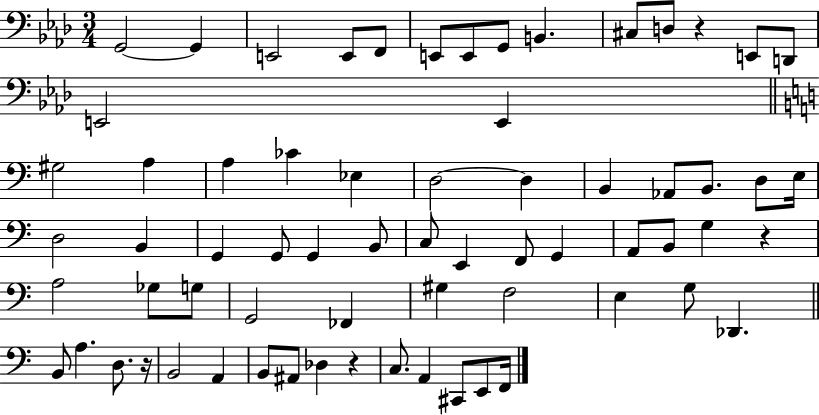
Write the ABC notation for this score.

X:1
T:
M:3/4
L:1/8
K:Ab clef=bass
G,,4- G,,2 | =E,,4 =E,, F,, | =E,, =E,, G,, =B,,3 | ^C, =D, z2 =E,, =D,, |
=E,,4 =E,,2 ||
K:C clef=bass
^G,4 A,2 | A,2 _C2 _E,2 | D,4- D,2 | B,,2 _A,, B,,3/2 D, E,/2 |
D,4 B,,2 | G,,2 G,, G,,2 B,, | C, E,,2 F,, G,,2 | A,, B,, G,2 z2 |
A,4 _G, =G, | G,,4 _F,,2 | ^G,2 F,4 | E,2 G, _D,,3 ||
K:C clef=bass
B,, A,3 D,3/2 z/2 | B,,4 A,,2 | B,, ^A,, _D,2 z2 | C,3/2 A,,2 ^C,, E,, F,,/2 |]